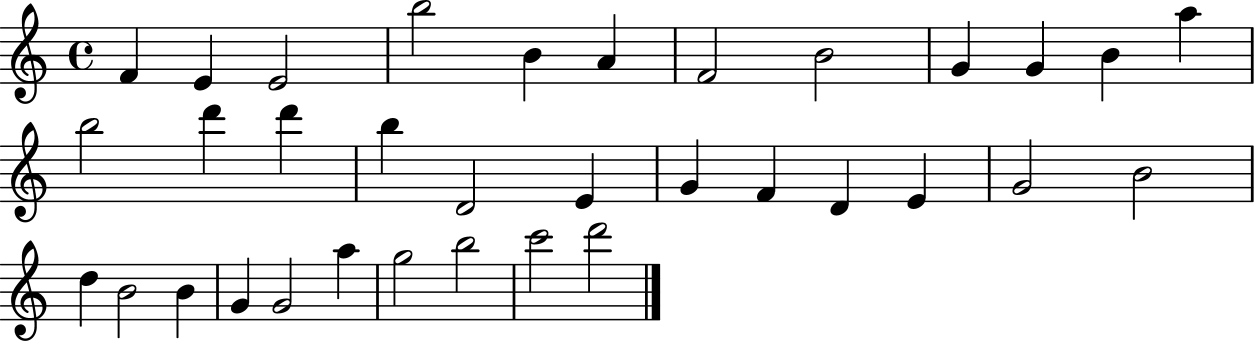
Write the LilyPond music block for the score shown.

{
  \clef treble
  \time 4/4
  \defaultTimeSignature
  \key c \major
  f'4 e'4 e'2 | b''2 b'4 a'4 | f'2 b'2 | g'4 g'4 b'4 a''4 | \break b''2 d'''4 d'''4 | b''4 d'2 e'4 | g'4 f'4 d'4 e'4 | g'2 b'2 | \break d''4 b'2 b'4 | g'4 g'2 a''4 | g''2 b''2 | c'''2 d'''2 | \break \bar "|."
}